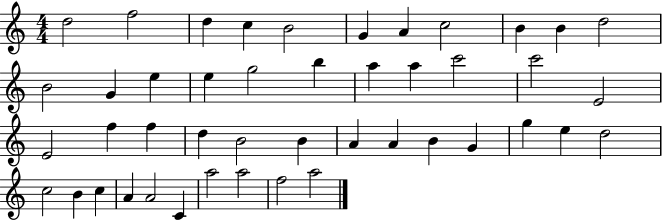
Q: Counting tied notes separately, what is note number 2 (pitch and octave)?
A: F5